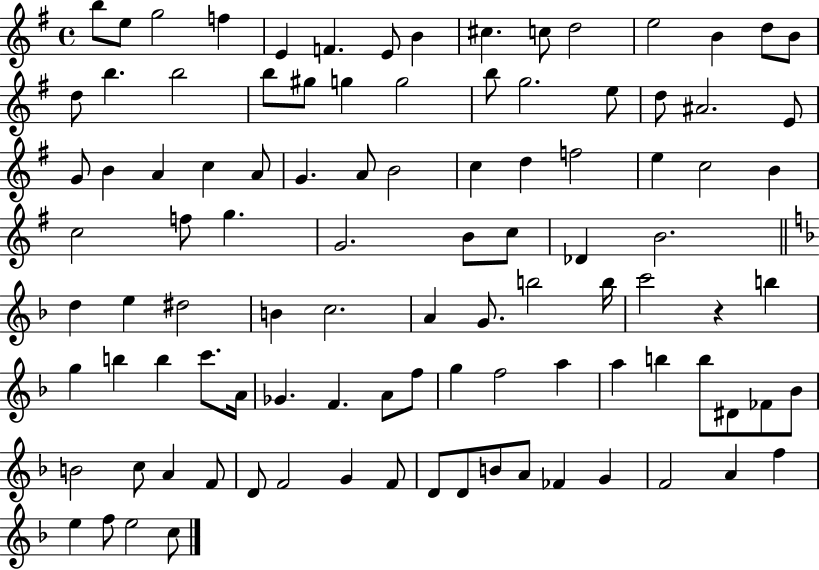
{
  \clef treble
  \time 4/4
  \defaultTimeSignature
  \key g \major
  b''8 e''8 g''2 f''4 | e'4 f'4. e'8 b'4 | cis''4. c''8 d''2 | e''2 b'4 d''8 b'8 | \break d''8 b''4. b''2 | b''8 gis''8 g''4 g''2 | b''8 g''2. e''8 | d''8 ais'2. e'8 | \break g'8 b'4 a'4 c''4 a'8 | g'4. a'8 b'2 | c''4 d''4 f''2 | e''4 c''2 b'4 | \break c''2 f''8 g''4. | g'2. b'8 c''8 | des'4 b'2. | \bar "||" \break \key d \minor d''4 e''4 dis''2 | b'4 c''2. | a'4 g'8. b''2 b''16 | c'''2 r4 b''4 | \break g''4 b''4 b''4 c'''8. a'16 | ges'4. f'4. a'8 f''8 | g''4 f''2 a''4 | a''4 b''4 b''8 dis'8 fes'8 bes'8 | \break b'2 c''8 a'4 f'8 | d'8 f'2 g'4 f'8 | d'8 d'8 b'8 a'8 fes'4 g'4 | f'2 a'4 f''4 | \break e''4 f''8 e''2 c''8 | \bar "|."
}